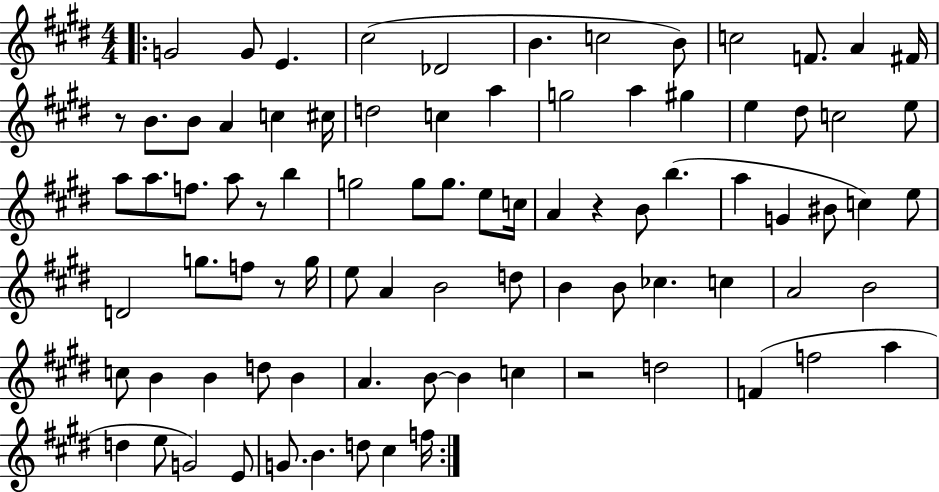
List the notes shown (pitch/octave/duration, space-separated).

G4/h G4/e E4/q. C#5/h Db4/h B4/q. C5/h B4/e C5/h F4/e. A4/q F#4/s R/e B4/e. B4/e A4/q C5/q C#5/s D5/h C5/q A5/q G5/h A5/q G#5/q E5/q D#5/e C5/h E5/e A5/e A5/e. F5/e. A5/e R/e B5/q G5/h G5/e G5/e. E5/e C5/s A4/q R/q B4/e B5/q. A5/q G4/q B#4/e C5/q E5/e D4/h G5/e. F5/e R/e G5/s E5/e A4/q B4/h D5/e B4/q B4/e Cb5/q. C5/q A4/h B4/h C5/e B4/q B4/q D5/e B4/q A4/q. B4/e B4/q C5/q R/h D5/h F4/q F5/h A5/q D5/q E5/e G4/h E4/e G4/e. B4/q. D5/e C#5/q F5/s